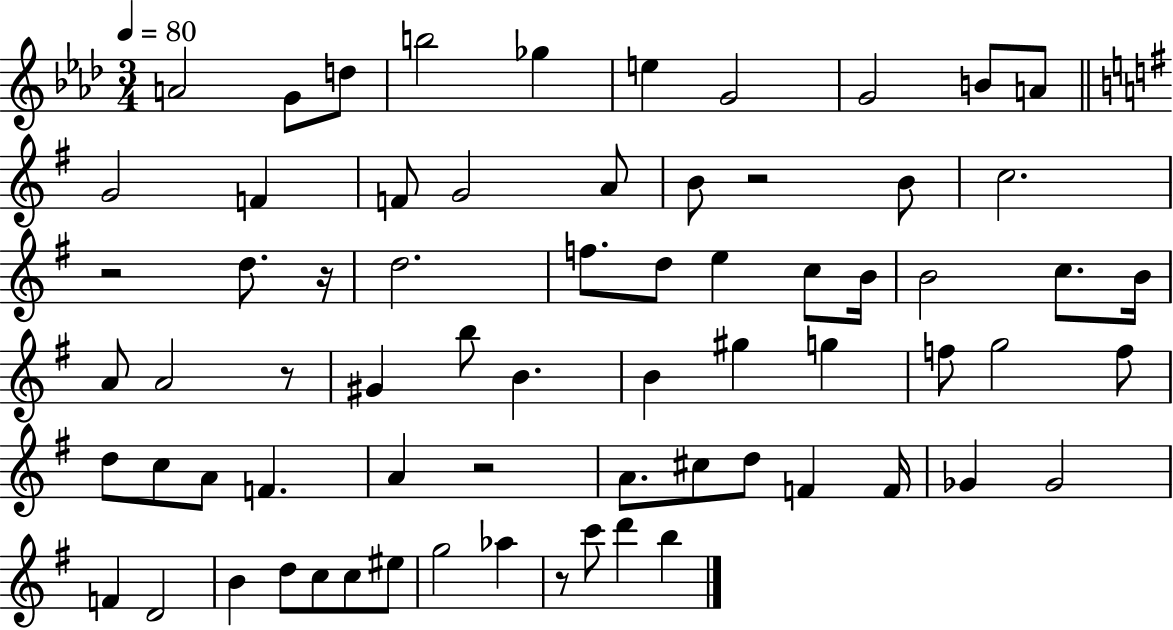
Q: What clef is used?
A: treble